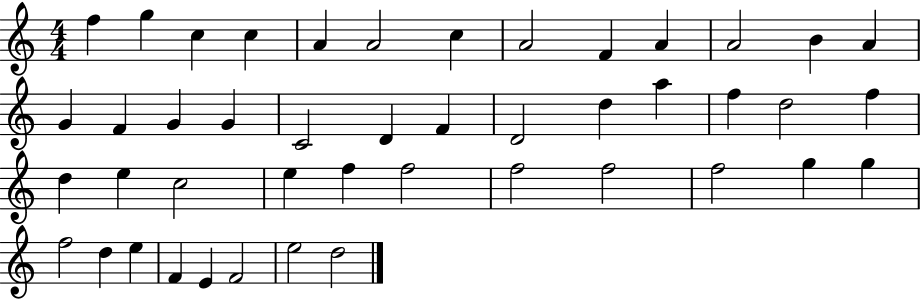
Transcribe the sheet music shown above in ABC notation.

X:1
T:
M:4/4
L:1/8
K:C
f2 g2 c2 c2 | A2 A4 c2 | A4 F2 A2 | A4 B2 A2 |
G2 F2 G2 G2 | C4 D2 F2 | D4 d2 a2 | f2 d4 f2 |
d2 e2 c4 | e2 f2 f4 | f4 f4 | f4 g2 g2 |
f4 d2 e2 | F2 E2 F4 | e4 d4 |]